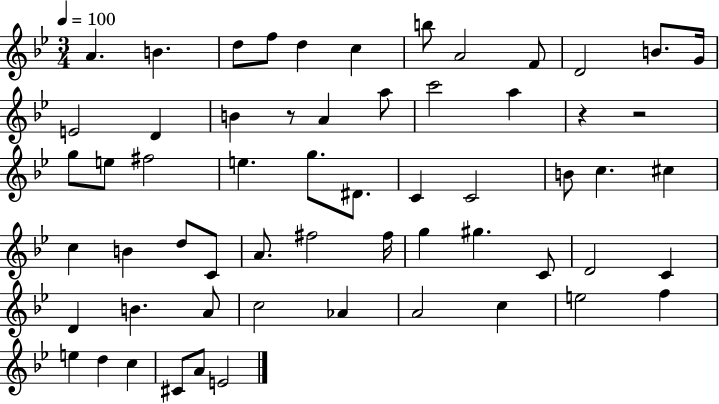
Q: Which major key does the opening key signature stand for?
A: Bb major